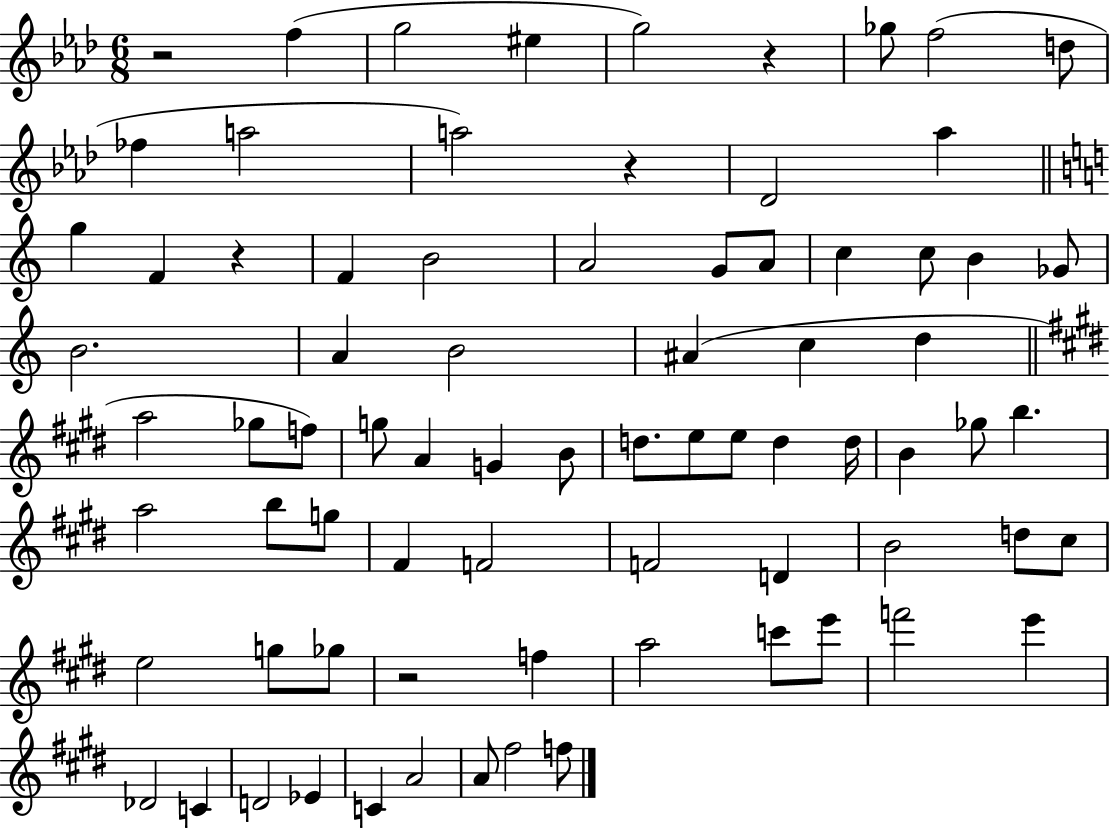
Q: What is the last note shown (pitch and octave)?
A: F5